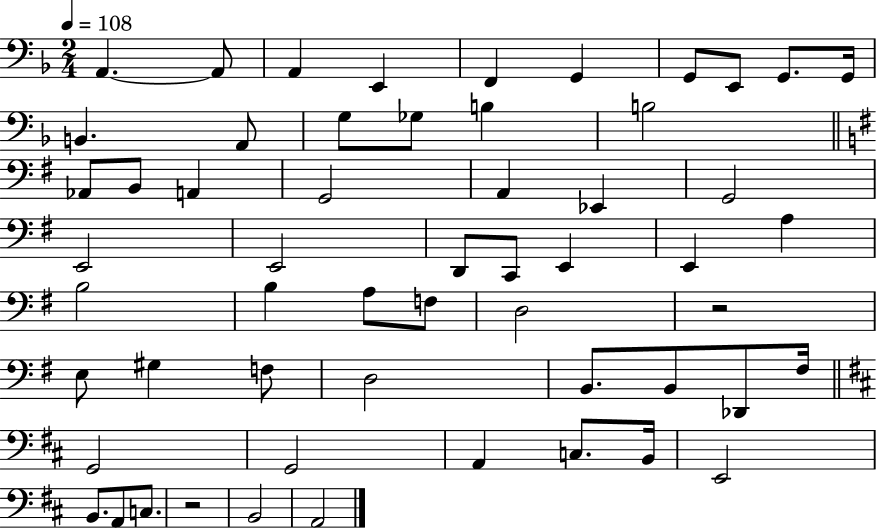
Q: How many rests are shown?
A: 2